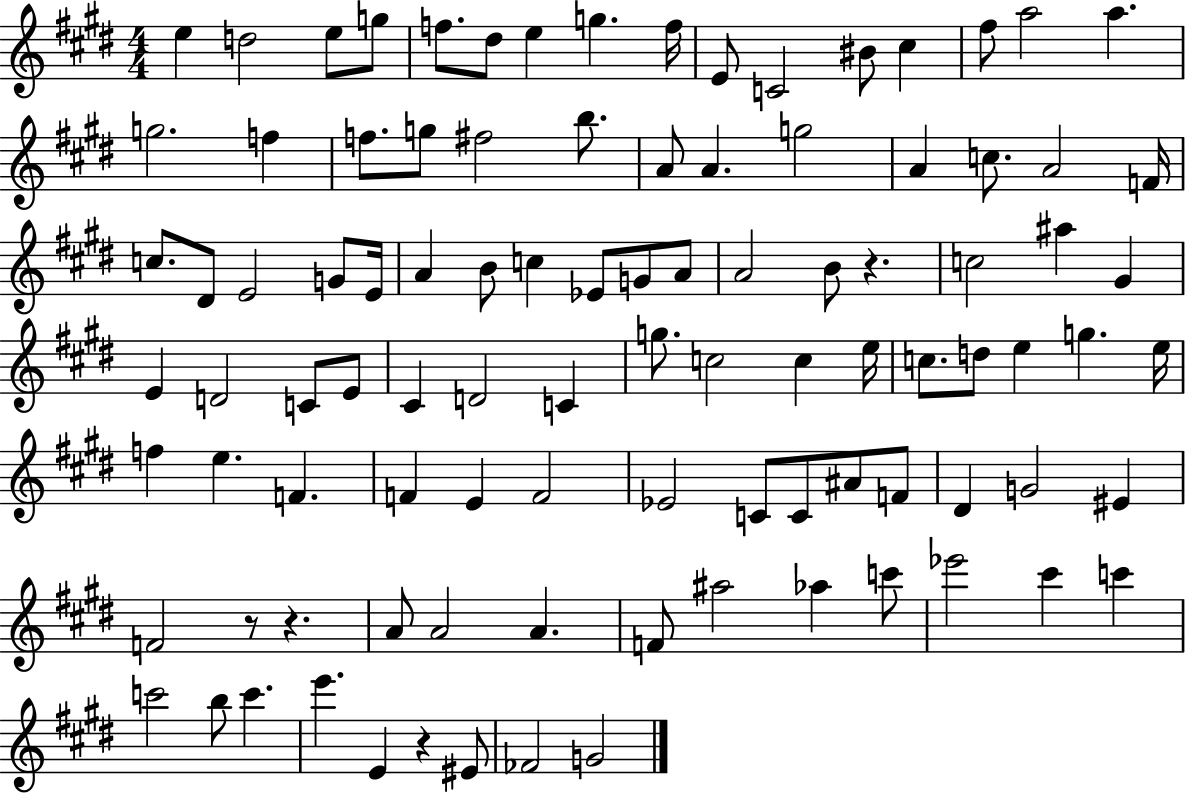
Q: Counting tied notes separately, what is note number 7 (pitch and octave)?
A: E5